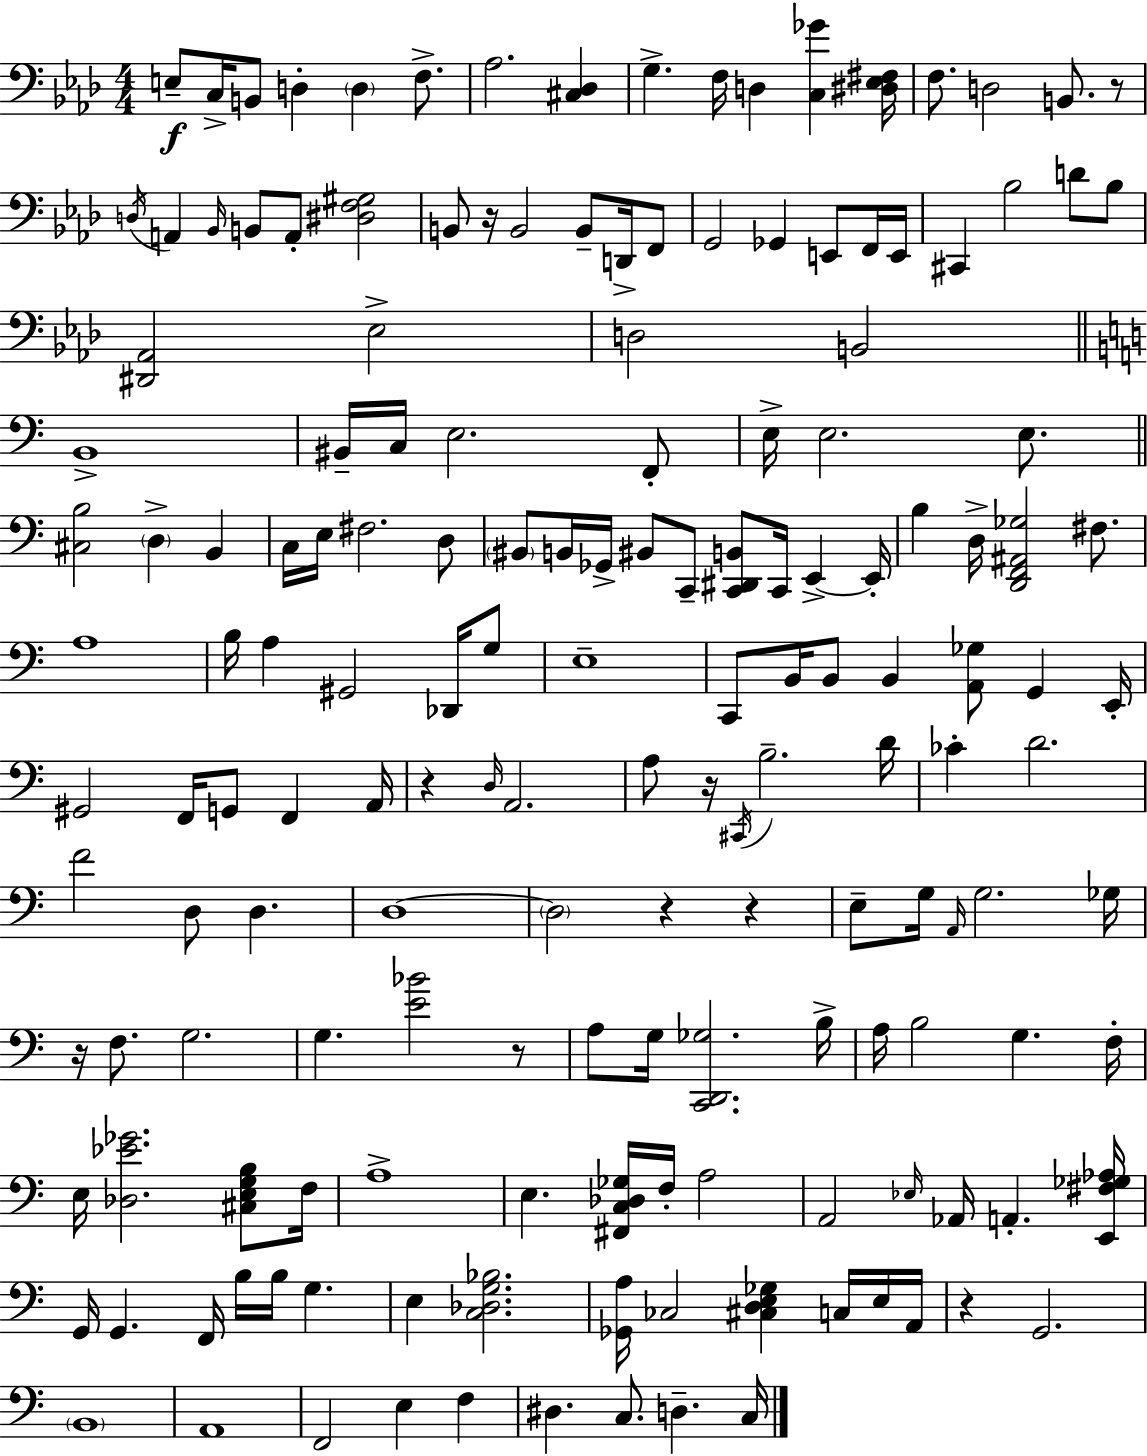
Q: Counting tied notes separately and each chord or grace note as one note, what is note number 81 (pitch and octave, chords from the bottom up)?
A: G2